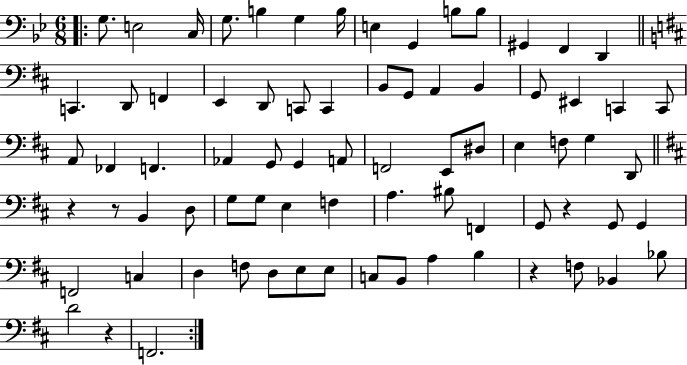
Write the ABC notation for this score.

X:1
T:
M:6/8
L:1/8
K:Bb clef=bass
|: G,3/2 =E,4 C,/2 | G,3/2 =B,2 G,2 =B,/2 | =E,2 G,,2 =B, =B, | ^G,,2 F,,2 D,,2 ||
K:Bm clef=bass
=C,,3 D,, =F,,2 | E,,2 D,, =C,, =C,,2 | B,, G,, A,,2 B,,2 | G,, ^E,,2 =C,,2 =C,, |
A,, _F,,2 =F,,3 | _A,,2 G,, G,,2 =A,, | =F,,4 E,, ^D, | E,2 =F, G,2 D,, ||
K:D clef=bass
z2 z B,,2 D, | G, G, E,2 =F,2 | A,3 ^B, =F,,2 | G,, z2 G,, G,,2 |
=F,,4 =C,2 | D,2 =F, D, E, E, | =C, B,, A,2 B,2 | z2 =F, _B,,2 _B, |
D4 z2 | =F,,6 :|